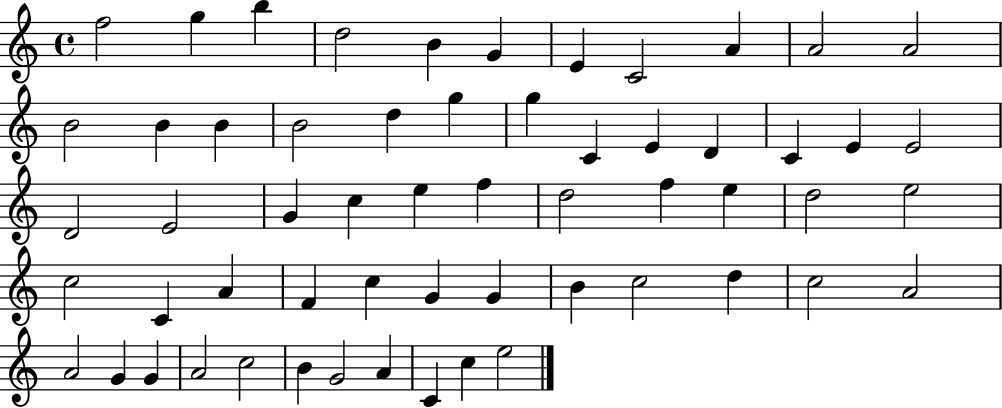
{
  \clef treble
  \time 4/4
  \defaultTimeSignature
  \key c \major
  f''2 g''4 b''4 | d''2 b'4 g'4 | e'4 c'2 a'4 | a'2 a'2 | \break b'2 b'4 b'4 | b'2 d''4 g''4 | g''4 c'4 e'4 d'4 | c'4 e'4 e'2 | \break d'2 e'2 | g'4 c''4 e''4 f''4 | d''2 f''4 e''4 | d''2 e''2 | \break c''2 c'4 a'4 | f'4 c''4 g'4 g'4 | b'4 c''2 d''4 | c''2 a'2 | \break a'2 g'4 g'4 | a'2 c''2 | b'4 g'2 a'4 | c'4 c''4 e''2 | \break \bar "|."
}